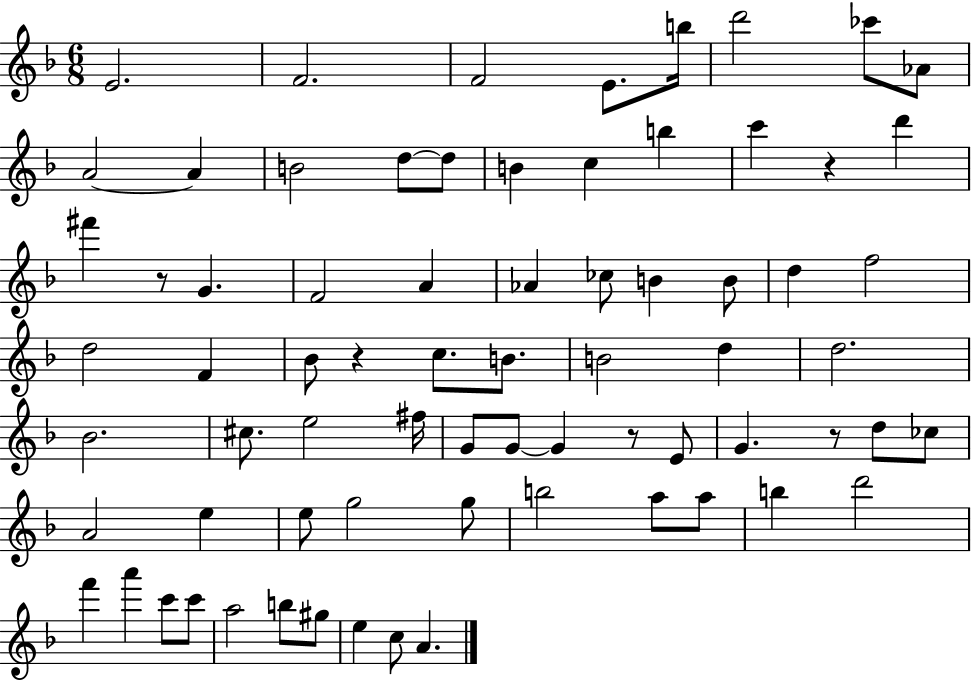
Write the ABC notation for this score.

X:1
T:
M:6/8
L:1/8
K:F
E6 | F6 | F4 E3/2 =b/2 | d'4 _c' _A |
A4- A2 | =B4 d- d | =B2 c2 =b2 | c'2 z2 d'2 |
^f'2 z G3 | F4 A2 | _A2 _c =B2 =B | d2 f4 |
d4 F2 | B z2 c3/2 =B3/2 | =B4 d2 | d6 |
B6 | ^c3/2 e4 ^f/2 | G G- G2 z E | G3 z d _c |
A4 e2 | e g4 g | =b4 a a | =b2 d'4 |
f'2 a'2 c' c' | a4 =b ^g | e2 c A3 |]